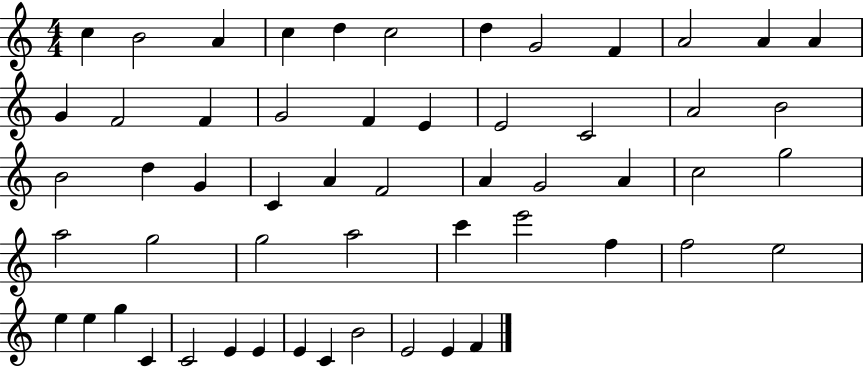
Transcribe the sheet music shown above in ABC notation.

X:1
T:
M:4/4
L:1/8
K:C
c2 B4 A2 | c2 d2 c4 | d2 G4 F2 | A4 A2 A2 |
G2 F4 F2 | G4 F2 E2 | E4 C4 | A4 B4 |
B4 d2 G2 | C2 A2 F4 | A2 G4 A2 | c4 g4 |
a4 g4 | g4 a4 | c'2 e'4 f2 | f4 e4 |
e2 e2 g2 C2 | C4 E2 E2 | E2 C2 B4 | E4 E2 F2 |]